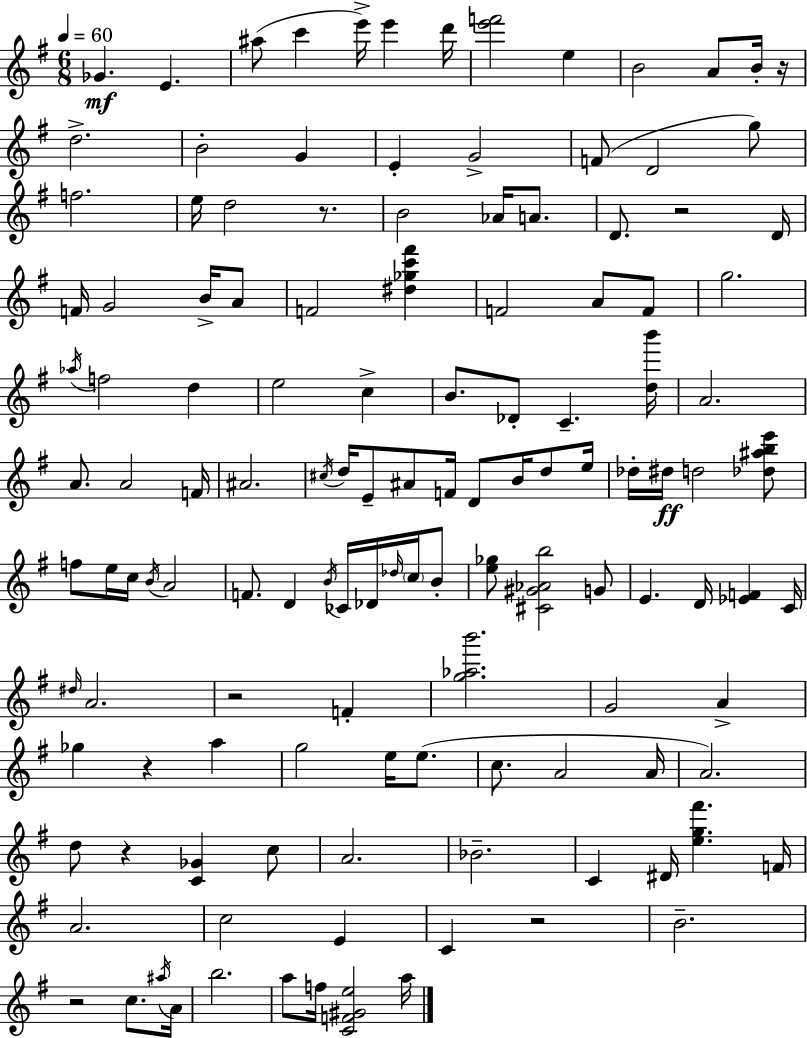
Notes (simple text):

Gb4/q. E4/q. A#5/e C6/q E6/s E6/q D6/s [E6,F6]/h E5/q B4/h A4/e B4/s R/s D5/h. B4/h G4/q E4/q G4/h F4/e D4/h G5/e F5/h. E5/s D5/h R/e. B4/h Ab4/s A4/e. D4/e. R/h D4/s F4/s G4/h B4/s A4/e F4/h [D#5,Gb5,C6,F#6]/q F4/h A4/e F4/e G5/h. {Ab5/s} F5/h D5/q E5/h C5/q B4/e. Db4/e C4/q. [D5,B6]/s A4/h. A4/e. A4/h F4/s A#4/h. {C#5/s} D5/s E4/e A#4/e F4/s D4/e B4/s D5/e E5/s Db5/s D#5/s D5/h [Db5,A#5,B5,E6]/e F5/e E5/s C5/s {B4/s} A4/h F4/e. D4/q {B4/s} Cb4/s Db4/s {Db5/s} C5/s B4/e [E5,Gb5]/e [C#4,G#4,Ab4,B5]/h G4/e E4/q. D4/s [Eb4,F4]/q C4/s {D#5/s} A4/h. R/h F4/q [G5,Ab5,B6]/h. G4/h A4/q Gb5/q R/q A5/q G5/h E5/s E5/e. C5/e. A4/h A4/s A4/h. D5/e R/q [C4,Gb4]/q C5/e A4/h. Bb4/h. C4/q D#4/s [E5,G5,F#6]/q. F4/s A4/h. C5/h E4/q C4/q R/h B4/h. R/h C5/e. {A#5/s} A4/s B5/h. A5/e F5/s [C4,F4,G#4,E5]/h A5/s